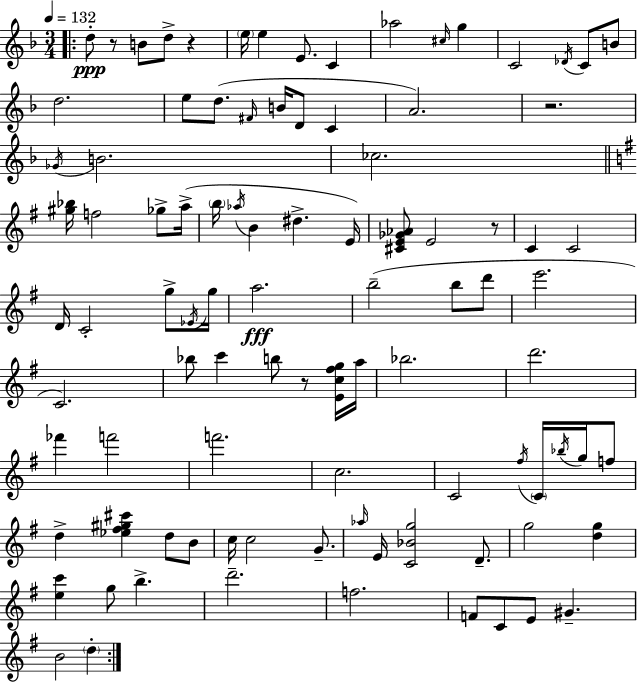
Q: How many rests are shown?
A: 5